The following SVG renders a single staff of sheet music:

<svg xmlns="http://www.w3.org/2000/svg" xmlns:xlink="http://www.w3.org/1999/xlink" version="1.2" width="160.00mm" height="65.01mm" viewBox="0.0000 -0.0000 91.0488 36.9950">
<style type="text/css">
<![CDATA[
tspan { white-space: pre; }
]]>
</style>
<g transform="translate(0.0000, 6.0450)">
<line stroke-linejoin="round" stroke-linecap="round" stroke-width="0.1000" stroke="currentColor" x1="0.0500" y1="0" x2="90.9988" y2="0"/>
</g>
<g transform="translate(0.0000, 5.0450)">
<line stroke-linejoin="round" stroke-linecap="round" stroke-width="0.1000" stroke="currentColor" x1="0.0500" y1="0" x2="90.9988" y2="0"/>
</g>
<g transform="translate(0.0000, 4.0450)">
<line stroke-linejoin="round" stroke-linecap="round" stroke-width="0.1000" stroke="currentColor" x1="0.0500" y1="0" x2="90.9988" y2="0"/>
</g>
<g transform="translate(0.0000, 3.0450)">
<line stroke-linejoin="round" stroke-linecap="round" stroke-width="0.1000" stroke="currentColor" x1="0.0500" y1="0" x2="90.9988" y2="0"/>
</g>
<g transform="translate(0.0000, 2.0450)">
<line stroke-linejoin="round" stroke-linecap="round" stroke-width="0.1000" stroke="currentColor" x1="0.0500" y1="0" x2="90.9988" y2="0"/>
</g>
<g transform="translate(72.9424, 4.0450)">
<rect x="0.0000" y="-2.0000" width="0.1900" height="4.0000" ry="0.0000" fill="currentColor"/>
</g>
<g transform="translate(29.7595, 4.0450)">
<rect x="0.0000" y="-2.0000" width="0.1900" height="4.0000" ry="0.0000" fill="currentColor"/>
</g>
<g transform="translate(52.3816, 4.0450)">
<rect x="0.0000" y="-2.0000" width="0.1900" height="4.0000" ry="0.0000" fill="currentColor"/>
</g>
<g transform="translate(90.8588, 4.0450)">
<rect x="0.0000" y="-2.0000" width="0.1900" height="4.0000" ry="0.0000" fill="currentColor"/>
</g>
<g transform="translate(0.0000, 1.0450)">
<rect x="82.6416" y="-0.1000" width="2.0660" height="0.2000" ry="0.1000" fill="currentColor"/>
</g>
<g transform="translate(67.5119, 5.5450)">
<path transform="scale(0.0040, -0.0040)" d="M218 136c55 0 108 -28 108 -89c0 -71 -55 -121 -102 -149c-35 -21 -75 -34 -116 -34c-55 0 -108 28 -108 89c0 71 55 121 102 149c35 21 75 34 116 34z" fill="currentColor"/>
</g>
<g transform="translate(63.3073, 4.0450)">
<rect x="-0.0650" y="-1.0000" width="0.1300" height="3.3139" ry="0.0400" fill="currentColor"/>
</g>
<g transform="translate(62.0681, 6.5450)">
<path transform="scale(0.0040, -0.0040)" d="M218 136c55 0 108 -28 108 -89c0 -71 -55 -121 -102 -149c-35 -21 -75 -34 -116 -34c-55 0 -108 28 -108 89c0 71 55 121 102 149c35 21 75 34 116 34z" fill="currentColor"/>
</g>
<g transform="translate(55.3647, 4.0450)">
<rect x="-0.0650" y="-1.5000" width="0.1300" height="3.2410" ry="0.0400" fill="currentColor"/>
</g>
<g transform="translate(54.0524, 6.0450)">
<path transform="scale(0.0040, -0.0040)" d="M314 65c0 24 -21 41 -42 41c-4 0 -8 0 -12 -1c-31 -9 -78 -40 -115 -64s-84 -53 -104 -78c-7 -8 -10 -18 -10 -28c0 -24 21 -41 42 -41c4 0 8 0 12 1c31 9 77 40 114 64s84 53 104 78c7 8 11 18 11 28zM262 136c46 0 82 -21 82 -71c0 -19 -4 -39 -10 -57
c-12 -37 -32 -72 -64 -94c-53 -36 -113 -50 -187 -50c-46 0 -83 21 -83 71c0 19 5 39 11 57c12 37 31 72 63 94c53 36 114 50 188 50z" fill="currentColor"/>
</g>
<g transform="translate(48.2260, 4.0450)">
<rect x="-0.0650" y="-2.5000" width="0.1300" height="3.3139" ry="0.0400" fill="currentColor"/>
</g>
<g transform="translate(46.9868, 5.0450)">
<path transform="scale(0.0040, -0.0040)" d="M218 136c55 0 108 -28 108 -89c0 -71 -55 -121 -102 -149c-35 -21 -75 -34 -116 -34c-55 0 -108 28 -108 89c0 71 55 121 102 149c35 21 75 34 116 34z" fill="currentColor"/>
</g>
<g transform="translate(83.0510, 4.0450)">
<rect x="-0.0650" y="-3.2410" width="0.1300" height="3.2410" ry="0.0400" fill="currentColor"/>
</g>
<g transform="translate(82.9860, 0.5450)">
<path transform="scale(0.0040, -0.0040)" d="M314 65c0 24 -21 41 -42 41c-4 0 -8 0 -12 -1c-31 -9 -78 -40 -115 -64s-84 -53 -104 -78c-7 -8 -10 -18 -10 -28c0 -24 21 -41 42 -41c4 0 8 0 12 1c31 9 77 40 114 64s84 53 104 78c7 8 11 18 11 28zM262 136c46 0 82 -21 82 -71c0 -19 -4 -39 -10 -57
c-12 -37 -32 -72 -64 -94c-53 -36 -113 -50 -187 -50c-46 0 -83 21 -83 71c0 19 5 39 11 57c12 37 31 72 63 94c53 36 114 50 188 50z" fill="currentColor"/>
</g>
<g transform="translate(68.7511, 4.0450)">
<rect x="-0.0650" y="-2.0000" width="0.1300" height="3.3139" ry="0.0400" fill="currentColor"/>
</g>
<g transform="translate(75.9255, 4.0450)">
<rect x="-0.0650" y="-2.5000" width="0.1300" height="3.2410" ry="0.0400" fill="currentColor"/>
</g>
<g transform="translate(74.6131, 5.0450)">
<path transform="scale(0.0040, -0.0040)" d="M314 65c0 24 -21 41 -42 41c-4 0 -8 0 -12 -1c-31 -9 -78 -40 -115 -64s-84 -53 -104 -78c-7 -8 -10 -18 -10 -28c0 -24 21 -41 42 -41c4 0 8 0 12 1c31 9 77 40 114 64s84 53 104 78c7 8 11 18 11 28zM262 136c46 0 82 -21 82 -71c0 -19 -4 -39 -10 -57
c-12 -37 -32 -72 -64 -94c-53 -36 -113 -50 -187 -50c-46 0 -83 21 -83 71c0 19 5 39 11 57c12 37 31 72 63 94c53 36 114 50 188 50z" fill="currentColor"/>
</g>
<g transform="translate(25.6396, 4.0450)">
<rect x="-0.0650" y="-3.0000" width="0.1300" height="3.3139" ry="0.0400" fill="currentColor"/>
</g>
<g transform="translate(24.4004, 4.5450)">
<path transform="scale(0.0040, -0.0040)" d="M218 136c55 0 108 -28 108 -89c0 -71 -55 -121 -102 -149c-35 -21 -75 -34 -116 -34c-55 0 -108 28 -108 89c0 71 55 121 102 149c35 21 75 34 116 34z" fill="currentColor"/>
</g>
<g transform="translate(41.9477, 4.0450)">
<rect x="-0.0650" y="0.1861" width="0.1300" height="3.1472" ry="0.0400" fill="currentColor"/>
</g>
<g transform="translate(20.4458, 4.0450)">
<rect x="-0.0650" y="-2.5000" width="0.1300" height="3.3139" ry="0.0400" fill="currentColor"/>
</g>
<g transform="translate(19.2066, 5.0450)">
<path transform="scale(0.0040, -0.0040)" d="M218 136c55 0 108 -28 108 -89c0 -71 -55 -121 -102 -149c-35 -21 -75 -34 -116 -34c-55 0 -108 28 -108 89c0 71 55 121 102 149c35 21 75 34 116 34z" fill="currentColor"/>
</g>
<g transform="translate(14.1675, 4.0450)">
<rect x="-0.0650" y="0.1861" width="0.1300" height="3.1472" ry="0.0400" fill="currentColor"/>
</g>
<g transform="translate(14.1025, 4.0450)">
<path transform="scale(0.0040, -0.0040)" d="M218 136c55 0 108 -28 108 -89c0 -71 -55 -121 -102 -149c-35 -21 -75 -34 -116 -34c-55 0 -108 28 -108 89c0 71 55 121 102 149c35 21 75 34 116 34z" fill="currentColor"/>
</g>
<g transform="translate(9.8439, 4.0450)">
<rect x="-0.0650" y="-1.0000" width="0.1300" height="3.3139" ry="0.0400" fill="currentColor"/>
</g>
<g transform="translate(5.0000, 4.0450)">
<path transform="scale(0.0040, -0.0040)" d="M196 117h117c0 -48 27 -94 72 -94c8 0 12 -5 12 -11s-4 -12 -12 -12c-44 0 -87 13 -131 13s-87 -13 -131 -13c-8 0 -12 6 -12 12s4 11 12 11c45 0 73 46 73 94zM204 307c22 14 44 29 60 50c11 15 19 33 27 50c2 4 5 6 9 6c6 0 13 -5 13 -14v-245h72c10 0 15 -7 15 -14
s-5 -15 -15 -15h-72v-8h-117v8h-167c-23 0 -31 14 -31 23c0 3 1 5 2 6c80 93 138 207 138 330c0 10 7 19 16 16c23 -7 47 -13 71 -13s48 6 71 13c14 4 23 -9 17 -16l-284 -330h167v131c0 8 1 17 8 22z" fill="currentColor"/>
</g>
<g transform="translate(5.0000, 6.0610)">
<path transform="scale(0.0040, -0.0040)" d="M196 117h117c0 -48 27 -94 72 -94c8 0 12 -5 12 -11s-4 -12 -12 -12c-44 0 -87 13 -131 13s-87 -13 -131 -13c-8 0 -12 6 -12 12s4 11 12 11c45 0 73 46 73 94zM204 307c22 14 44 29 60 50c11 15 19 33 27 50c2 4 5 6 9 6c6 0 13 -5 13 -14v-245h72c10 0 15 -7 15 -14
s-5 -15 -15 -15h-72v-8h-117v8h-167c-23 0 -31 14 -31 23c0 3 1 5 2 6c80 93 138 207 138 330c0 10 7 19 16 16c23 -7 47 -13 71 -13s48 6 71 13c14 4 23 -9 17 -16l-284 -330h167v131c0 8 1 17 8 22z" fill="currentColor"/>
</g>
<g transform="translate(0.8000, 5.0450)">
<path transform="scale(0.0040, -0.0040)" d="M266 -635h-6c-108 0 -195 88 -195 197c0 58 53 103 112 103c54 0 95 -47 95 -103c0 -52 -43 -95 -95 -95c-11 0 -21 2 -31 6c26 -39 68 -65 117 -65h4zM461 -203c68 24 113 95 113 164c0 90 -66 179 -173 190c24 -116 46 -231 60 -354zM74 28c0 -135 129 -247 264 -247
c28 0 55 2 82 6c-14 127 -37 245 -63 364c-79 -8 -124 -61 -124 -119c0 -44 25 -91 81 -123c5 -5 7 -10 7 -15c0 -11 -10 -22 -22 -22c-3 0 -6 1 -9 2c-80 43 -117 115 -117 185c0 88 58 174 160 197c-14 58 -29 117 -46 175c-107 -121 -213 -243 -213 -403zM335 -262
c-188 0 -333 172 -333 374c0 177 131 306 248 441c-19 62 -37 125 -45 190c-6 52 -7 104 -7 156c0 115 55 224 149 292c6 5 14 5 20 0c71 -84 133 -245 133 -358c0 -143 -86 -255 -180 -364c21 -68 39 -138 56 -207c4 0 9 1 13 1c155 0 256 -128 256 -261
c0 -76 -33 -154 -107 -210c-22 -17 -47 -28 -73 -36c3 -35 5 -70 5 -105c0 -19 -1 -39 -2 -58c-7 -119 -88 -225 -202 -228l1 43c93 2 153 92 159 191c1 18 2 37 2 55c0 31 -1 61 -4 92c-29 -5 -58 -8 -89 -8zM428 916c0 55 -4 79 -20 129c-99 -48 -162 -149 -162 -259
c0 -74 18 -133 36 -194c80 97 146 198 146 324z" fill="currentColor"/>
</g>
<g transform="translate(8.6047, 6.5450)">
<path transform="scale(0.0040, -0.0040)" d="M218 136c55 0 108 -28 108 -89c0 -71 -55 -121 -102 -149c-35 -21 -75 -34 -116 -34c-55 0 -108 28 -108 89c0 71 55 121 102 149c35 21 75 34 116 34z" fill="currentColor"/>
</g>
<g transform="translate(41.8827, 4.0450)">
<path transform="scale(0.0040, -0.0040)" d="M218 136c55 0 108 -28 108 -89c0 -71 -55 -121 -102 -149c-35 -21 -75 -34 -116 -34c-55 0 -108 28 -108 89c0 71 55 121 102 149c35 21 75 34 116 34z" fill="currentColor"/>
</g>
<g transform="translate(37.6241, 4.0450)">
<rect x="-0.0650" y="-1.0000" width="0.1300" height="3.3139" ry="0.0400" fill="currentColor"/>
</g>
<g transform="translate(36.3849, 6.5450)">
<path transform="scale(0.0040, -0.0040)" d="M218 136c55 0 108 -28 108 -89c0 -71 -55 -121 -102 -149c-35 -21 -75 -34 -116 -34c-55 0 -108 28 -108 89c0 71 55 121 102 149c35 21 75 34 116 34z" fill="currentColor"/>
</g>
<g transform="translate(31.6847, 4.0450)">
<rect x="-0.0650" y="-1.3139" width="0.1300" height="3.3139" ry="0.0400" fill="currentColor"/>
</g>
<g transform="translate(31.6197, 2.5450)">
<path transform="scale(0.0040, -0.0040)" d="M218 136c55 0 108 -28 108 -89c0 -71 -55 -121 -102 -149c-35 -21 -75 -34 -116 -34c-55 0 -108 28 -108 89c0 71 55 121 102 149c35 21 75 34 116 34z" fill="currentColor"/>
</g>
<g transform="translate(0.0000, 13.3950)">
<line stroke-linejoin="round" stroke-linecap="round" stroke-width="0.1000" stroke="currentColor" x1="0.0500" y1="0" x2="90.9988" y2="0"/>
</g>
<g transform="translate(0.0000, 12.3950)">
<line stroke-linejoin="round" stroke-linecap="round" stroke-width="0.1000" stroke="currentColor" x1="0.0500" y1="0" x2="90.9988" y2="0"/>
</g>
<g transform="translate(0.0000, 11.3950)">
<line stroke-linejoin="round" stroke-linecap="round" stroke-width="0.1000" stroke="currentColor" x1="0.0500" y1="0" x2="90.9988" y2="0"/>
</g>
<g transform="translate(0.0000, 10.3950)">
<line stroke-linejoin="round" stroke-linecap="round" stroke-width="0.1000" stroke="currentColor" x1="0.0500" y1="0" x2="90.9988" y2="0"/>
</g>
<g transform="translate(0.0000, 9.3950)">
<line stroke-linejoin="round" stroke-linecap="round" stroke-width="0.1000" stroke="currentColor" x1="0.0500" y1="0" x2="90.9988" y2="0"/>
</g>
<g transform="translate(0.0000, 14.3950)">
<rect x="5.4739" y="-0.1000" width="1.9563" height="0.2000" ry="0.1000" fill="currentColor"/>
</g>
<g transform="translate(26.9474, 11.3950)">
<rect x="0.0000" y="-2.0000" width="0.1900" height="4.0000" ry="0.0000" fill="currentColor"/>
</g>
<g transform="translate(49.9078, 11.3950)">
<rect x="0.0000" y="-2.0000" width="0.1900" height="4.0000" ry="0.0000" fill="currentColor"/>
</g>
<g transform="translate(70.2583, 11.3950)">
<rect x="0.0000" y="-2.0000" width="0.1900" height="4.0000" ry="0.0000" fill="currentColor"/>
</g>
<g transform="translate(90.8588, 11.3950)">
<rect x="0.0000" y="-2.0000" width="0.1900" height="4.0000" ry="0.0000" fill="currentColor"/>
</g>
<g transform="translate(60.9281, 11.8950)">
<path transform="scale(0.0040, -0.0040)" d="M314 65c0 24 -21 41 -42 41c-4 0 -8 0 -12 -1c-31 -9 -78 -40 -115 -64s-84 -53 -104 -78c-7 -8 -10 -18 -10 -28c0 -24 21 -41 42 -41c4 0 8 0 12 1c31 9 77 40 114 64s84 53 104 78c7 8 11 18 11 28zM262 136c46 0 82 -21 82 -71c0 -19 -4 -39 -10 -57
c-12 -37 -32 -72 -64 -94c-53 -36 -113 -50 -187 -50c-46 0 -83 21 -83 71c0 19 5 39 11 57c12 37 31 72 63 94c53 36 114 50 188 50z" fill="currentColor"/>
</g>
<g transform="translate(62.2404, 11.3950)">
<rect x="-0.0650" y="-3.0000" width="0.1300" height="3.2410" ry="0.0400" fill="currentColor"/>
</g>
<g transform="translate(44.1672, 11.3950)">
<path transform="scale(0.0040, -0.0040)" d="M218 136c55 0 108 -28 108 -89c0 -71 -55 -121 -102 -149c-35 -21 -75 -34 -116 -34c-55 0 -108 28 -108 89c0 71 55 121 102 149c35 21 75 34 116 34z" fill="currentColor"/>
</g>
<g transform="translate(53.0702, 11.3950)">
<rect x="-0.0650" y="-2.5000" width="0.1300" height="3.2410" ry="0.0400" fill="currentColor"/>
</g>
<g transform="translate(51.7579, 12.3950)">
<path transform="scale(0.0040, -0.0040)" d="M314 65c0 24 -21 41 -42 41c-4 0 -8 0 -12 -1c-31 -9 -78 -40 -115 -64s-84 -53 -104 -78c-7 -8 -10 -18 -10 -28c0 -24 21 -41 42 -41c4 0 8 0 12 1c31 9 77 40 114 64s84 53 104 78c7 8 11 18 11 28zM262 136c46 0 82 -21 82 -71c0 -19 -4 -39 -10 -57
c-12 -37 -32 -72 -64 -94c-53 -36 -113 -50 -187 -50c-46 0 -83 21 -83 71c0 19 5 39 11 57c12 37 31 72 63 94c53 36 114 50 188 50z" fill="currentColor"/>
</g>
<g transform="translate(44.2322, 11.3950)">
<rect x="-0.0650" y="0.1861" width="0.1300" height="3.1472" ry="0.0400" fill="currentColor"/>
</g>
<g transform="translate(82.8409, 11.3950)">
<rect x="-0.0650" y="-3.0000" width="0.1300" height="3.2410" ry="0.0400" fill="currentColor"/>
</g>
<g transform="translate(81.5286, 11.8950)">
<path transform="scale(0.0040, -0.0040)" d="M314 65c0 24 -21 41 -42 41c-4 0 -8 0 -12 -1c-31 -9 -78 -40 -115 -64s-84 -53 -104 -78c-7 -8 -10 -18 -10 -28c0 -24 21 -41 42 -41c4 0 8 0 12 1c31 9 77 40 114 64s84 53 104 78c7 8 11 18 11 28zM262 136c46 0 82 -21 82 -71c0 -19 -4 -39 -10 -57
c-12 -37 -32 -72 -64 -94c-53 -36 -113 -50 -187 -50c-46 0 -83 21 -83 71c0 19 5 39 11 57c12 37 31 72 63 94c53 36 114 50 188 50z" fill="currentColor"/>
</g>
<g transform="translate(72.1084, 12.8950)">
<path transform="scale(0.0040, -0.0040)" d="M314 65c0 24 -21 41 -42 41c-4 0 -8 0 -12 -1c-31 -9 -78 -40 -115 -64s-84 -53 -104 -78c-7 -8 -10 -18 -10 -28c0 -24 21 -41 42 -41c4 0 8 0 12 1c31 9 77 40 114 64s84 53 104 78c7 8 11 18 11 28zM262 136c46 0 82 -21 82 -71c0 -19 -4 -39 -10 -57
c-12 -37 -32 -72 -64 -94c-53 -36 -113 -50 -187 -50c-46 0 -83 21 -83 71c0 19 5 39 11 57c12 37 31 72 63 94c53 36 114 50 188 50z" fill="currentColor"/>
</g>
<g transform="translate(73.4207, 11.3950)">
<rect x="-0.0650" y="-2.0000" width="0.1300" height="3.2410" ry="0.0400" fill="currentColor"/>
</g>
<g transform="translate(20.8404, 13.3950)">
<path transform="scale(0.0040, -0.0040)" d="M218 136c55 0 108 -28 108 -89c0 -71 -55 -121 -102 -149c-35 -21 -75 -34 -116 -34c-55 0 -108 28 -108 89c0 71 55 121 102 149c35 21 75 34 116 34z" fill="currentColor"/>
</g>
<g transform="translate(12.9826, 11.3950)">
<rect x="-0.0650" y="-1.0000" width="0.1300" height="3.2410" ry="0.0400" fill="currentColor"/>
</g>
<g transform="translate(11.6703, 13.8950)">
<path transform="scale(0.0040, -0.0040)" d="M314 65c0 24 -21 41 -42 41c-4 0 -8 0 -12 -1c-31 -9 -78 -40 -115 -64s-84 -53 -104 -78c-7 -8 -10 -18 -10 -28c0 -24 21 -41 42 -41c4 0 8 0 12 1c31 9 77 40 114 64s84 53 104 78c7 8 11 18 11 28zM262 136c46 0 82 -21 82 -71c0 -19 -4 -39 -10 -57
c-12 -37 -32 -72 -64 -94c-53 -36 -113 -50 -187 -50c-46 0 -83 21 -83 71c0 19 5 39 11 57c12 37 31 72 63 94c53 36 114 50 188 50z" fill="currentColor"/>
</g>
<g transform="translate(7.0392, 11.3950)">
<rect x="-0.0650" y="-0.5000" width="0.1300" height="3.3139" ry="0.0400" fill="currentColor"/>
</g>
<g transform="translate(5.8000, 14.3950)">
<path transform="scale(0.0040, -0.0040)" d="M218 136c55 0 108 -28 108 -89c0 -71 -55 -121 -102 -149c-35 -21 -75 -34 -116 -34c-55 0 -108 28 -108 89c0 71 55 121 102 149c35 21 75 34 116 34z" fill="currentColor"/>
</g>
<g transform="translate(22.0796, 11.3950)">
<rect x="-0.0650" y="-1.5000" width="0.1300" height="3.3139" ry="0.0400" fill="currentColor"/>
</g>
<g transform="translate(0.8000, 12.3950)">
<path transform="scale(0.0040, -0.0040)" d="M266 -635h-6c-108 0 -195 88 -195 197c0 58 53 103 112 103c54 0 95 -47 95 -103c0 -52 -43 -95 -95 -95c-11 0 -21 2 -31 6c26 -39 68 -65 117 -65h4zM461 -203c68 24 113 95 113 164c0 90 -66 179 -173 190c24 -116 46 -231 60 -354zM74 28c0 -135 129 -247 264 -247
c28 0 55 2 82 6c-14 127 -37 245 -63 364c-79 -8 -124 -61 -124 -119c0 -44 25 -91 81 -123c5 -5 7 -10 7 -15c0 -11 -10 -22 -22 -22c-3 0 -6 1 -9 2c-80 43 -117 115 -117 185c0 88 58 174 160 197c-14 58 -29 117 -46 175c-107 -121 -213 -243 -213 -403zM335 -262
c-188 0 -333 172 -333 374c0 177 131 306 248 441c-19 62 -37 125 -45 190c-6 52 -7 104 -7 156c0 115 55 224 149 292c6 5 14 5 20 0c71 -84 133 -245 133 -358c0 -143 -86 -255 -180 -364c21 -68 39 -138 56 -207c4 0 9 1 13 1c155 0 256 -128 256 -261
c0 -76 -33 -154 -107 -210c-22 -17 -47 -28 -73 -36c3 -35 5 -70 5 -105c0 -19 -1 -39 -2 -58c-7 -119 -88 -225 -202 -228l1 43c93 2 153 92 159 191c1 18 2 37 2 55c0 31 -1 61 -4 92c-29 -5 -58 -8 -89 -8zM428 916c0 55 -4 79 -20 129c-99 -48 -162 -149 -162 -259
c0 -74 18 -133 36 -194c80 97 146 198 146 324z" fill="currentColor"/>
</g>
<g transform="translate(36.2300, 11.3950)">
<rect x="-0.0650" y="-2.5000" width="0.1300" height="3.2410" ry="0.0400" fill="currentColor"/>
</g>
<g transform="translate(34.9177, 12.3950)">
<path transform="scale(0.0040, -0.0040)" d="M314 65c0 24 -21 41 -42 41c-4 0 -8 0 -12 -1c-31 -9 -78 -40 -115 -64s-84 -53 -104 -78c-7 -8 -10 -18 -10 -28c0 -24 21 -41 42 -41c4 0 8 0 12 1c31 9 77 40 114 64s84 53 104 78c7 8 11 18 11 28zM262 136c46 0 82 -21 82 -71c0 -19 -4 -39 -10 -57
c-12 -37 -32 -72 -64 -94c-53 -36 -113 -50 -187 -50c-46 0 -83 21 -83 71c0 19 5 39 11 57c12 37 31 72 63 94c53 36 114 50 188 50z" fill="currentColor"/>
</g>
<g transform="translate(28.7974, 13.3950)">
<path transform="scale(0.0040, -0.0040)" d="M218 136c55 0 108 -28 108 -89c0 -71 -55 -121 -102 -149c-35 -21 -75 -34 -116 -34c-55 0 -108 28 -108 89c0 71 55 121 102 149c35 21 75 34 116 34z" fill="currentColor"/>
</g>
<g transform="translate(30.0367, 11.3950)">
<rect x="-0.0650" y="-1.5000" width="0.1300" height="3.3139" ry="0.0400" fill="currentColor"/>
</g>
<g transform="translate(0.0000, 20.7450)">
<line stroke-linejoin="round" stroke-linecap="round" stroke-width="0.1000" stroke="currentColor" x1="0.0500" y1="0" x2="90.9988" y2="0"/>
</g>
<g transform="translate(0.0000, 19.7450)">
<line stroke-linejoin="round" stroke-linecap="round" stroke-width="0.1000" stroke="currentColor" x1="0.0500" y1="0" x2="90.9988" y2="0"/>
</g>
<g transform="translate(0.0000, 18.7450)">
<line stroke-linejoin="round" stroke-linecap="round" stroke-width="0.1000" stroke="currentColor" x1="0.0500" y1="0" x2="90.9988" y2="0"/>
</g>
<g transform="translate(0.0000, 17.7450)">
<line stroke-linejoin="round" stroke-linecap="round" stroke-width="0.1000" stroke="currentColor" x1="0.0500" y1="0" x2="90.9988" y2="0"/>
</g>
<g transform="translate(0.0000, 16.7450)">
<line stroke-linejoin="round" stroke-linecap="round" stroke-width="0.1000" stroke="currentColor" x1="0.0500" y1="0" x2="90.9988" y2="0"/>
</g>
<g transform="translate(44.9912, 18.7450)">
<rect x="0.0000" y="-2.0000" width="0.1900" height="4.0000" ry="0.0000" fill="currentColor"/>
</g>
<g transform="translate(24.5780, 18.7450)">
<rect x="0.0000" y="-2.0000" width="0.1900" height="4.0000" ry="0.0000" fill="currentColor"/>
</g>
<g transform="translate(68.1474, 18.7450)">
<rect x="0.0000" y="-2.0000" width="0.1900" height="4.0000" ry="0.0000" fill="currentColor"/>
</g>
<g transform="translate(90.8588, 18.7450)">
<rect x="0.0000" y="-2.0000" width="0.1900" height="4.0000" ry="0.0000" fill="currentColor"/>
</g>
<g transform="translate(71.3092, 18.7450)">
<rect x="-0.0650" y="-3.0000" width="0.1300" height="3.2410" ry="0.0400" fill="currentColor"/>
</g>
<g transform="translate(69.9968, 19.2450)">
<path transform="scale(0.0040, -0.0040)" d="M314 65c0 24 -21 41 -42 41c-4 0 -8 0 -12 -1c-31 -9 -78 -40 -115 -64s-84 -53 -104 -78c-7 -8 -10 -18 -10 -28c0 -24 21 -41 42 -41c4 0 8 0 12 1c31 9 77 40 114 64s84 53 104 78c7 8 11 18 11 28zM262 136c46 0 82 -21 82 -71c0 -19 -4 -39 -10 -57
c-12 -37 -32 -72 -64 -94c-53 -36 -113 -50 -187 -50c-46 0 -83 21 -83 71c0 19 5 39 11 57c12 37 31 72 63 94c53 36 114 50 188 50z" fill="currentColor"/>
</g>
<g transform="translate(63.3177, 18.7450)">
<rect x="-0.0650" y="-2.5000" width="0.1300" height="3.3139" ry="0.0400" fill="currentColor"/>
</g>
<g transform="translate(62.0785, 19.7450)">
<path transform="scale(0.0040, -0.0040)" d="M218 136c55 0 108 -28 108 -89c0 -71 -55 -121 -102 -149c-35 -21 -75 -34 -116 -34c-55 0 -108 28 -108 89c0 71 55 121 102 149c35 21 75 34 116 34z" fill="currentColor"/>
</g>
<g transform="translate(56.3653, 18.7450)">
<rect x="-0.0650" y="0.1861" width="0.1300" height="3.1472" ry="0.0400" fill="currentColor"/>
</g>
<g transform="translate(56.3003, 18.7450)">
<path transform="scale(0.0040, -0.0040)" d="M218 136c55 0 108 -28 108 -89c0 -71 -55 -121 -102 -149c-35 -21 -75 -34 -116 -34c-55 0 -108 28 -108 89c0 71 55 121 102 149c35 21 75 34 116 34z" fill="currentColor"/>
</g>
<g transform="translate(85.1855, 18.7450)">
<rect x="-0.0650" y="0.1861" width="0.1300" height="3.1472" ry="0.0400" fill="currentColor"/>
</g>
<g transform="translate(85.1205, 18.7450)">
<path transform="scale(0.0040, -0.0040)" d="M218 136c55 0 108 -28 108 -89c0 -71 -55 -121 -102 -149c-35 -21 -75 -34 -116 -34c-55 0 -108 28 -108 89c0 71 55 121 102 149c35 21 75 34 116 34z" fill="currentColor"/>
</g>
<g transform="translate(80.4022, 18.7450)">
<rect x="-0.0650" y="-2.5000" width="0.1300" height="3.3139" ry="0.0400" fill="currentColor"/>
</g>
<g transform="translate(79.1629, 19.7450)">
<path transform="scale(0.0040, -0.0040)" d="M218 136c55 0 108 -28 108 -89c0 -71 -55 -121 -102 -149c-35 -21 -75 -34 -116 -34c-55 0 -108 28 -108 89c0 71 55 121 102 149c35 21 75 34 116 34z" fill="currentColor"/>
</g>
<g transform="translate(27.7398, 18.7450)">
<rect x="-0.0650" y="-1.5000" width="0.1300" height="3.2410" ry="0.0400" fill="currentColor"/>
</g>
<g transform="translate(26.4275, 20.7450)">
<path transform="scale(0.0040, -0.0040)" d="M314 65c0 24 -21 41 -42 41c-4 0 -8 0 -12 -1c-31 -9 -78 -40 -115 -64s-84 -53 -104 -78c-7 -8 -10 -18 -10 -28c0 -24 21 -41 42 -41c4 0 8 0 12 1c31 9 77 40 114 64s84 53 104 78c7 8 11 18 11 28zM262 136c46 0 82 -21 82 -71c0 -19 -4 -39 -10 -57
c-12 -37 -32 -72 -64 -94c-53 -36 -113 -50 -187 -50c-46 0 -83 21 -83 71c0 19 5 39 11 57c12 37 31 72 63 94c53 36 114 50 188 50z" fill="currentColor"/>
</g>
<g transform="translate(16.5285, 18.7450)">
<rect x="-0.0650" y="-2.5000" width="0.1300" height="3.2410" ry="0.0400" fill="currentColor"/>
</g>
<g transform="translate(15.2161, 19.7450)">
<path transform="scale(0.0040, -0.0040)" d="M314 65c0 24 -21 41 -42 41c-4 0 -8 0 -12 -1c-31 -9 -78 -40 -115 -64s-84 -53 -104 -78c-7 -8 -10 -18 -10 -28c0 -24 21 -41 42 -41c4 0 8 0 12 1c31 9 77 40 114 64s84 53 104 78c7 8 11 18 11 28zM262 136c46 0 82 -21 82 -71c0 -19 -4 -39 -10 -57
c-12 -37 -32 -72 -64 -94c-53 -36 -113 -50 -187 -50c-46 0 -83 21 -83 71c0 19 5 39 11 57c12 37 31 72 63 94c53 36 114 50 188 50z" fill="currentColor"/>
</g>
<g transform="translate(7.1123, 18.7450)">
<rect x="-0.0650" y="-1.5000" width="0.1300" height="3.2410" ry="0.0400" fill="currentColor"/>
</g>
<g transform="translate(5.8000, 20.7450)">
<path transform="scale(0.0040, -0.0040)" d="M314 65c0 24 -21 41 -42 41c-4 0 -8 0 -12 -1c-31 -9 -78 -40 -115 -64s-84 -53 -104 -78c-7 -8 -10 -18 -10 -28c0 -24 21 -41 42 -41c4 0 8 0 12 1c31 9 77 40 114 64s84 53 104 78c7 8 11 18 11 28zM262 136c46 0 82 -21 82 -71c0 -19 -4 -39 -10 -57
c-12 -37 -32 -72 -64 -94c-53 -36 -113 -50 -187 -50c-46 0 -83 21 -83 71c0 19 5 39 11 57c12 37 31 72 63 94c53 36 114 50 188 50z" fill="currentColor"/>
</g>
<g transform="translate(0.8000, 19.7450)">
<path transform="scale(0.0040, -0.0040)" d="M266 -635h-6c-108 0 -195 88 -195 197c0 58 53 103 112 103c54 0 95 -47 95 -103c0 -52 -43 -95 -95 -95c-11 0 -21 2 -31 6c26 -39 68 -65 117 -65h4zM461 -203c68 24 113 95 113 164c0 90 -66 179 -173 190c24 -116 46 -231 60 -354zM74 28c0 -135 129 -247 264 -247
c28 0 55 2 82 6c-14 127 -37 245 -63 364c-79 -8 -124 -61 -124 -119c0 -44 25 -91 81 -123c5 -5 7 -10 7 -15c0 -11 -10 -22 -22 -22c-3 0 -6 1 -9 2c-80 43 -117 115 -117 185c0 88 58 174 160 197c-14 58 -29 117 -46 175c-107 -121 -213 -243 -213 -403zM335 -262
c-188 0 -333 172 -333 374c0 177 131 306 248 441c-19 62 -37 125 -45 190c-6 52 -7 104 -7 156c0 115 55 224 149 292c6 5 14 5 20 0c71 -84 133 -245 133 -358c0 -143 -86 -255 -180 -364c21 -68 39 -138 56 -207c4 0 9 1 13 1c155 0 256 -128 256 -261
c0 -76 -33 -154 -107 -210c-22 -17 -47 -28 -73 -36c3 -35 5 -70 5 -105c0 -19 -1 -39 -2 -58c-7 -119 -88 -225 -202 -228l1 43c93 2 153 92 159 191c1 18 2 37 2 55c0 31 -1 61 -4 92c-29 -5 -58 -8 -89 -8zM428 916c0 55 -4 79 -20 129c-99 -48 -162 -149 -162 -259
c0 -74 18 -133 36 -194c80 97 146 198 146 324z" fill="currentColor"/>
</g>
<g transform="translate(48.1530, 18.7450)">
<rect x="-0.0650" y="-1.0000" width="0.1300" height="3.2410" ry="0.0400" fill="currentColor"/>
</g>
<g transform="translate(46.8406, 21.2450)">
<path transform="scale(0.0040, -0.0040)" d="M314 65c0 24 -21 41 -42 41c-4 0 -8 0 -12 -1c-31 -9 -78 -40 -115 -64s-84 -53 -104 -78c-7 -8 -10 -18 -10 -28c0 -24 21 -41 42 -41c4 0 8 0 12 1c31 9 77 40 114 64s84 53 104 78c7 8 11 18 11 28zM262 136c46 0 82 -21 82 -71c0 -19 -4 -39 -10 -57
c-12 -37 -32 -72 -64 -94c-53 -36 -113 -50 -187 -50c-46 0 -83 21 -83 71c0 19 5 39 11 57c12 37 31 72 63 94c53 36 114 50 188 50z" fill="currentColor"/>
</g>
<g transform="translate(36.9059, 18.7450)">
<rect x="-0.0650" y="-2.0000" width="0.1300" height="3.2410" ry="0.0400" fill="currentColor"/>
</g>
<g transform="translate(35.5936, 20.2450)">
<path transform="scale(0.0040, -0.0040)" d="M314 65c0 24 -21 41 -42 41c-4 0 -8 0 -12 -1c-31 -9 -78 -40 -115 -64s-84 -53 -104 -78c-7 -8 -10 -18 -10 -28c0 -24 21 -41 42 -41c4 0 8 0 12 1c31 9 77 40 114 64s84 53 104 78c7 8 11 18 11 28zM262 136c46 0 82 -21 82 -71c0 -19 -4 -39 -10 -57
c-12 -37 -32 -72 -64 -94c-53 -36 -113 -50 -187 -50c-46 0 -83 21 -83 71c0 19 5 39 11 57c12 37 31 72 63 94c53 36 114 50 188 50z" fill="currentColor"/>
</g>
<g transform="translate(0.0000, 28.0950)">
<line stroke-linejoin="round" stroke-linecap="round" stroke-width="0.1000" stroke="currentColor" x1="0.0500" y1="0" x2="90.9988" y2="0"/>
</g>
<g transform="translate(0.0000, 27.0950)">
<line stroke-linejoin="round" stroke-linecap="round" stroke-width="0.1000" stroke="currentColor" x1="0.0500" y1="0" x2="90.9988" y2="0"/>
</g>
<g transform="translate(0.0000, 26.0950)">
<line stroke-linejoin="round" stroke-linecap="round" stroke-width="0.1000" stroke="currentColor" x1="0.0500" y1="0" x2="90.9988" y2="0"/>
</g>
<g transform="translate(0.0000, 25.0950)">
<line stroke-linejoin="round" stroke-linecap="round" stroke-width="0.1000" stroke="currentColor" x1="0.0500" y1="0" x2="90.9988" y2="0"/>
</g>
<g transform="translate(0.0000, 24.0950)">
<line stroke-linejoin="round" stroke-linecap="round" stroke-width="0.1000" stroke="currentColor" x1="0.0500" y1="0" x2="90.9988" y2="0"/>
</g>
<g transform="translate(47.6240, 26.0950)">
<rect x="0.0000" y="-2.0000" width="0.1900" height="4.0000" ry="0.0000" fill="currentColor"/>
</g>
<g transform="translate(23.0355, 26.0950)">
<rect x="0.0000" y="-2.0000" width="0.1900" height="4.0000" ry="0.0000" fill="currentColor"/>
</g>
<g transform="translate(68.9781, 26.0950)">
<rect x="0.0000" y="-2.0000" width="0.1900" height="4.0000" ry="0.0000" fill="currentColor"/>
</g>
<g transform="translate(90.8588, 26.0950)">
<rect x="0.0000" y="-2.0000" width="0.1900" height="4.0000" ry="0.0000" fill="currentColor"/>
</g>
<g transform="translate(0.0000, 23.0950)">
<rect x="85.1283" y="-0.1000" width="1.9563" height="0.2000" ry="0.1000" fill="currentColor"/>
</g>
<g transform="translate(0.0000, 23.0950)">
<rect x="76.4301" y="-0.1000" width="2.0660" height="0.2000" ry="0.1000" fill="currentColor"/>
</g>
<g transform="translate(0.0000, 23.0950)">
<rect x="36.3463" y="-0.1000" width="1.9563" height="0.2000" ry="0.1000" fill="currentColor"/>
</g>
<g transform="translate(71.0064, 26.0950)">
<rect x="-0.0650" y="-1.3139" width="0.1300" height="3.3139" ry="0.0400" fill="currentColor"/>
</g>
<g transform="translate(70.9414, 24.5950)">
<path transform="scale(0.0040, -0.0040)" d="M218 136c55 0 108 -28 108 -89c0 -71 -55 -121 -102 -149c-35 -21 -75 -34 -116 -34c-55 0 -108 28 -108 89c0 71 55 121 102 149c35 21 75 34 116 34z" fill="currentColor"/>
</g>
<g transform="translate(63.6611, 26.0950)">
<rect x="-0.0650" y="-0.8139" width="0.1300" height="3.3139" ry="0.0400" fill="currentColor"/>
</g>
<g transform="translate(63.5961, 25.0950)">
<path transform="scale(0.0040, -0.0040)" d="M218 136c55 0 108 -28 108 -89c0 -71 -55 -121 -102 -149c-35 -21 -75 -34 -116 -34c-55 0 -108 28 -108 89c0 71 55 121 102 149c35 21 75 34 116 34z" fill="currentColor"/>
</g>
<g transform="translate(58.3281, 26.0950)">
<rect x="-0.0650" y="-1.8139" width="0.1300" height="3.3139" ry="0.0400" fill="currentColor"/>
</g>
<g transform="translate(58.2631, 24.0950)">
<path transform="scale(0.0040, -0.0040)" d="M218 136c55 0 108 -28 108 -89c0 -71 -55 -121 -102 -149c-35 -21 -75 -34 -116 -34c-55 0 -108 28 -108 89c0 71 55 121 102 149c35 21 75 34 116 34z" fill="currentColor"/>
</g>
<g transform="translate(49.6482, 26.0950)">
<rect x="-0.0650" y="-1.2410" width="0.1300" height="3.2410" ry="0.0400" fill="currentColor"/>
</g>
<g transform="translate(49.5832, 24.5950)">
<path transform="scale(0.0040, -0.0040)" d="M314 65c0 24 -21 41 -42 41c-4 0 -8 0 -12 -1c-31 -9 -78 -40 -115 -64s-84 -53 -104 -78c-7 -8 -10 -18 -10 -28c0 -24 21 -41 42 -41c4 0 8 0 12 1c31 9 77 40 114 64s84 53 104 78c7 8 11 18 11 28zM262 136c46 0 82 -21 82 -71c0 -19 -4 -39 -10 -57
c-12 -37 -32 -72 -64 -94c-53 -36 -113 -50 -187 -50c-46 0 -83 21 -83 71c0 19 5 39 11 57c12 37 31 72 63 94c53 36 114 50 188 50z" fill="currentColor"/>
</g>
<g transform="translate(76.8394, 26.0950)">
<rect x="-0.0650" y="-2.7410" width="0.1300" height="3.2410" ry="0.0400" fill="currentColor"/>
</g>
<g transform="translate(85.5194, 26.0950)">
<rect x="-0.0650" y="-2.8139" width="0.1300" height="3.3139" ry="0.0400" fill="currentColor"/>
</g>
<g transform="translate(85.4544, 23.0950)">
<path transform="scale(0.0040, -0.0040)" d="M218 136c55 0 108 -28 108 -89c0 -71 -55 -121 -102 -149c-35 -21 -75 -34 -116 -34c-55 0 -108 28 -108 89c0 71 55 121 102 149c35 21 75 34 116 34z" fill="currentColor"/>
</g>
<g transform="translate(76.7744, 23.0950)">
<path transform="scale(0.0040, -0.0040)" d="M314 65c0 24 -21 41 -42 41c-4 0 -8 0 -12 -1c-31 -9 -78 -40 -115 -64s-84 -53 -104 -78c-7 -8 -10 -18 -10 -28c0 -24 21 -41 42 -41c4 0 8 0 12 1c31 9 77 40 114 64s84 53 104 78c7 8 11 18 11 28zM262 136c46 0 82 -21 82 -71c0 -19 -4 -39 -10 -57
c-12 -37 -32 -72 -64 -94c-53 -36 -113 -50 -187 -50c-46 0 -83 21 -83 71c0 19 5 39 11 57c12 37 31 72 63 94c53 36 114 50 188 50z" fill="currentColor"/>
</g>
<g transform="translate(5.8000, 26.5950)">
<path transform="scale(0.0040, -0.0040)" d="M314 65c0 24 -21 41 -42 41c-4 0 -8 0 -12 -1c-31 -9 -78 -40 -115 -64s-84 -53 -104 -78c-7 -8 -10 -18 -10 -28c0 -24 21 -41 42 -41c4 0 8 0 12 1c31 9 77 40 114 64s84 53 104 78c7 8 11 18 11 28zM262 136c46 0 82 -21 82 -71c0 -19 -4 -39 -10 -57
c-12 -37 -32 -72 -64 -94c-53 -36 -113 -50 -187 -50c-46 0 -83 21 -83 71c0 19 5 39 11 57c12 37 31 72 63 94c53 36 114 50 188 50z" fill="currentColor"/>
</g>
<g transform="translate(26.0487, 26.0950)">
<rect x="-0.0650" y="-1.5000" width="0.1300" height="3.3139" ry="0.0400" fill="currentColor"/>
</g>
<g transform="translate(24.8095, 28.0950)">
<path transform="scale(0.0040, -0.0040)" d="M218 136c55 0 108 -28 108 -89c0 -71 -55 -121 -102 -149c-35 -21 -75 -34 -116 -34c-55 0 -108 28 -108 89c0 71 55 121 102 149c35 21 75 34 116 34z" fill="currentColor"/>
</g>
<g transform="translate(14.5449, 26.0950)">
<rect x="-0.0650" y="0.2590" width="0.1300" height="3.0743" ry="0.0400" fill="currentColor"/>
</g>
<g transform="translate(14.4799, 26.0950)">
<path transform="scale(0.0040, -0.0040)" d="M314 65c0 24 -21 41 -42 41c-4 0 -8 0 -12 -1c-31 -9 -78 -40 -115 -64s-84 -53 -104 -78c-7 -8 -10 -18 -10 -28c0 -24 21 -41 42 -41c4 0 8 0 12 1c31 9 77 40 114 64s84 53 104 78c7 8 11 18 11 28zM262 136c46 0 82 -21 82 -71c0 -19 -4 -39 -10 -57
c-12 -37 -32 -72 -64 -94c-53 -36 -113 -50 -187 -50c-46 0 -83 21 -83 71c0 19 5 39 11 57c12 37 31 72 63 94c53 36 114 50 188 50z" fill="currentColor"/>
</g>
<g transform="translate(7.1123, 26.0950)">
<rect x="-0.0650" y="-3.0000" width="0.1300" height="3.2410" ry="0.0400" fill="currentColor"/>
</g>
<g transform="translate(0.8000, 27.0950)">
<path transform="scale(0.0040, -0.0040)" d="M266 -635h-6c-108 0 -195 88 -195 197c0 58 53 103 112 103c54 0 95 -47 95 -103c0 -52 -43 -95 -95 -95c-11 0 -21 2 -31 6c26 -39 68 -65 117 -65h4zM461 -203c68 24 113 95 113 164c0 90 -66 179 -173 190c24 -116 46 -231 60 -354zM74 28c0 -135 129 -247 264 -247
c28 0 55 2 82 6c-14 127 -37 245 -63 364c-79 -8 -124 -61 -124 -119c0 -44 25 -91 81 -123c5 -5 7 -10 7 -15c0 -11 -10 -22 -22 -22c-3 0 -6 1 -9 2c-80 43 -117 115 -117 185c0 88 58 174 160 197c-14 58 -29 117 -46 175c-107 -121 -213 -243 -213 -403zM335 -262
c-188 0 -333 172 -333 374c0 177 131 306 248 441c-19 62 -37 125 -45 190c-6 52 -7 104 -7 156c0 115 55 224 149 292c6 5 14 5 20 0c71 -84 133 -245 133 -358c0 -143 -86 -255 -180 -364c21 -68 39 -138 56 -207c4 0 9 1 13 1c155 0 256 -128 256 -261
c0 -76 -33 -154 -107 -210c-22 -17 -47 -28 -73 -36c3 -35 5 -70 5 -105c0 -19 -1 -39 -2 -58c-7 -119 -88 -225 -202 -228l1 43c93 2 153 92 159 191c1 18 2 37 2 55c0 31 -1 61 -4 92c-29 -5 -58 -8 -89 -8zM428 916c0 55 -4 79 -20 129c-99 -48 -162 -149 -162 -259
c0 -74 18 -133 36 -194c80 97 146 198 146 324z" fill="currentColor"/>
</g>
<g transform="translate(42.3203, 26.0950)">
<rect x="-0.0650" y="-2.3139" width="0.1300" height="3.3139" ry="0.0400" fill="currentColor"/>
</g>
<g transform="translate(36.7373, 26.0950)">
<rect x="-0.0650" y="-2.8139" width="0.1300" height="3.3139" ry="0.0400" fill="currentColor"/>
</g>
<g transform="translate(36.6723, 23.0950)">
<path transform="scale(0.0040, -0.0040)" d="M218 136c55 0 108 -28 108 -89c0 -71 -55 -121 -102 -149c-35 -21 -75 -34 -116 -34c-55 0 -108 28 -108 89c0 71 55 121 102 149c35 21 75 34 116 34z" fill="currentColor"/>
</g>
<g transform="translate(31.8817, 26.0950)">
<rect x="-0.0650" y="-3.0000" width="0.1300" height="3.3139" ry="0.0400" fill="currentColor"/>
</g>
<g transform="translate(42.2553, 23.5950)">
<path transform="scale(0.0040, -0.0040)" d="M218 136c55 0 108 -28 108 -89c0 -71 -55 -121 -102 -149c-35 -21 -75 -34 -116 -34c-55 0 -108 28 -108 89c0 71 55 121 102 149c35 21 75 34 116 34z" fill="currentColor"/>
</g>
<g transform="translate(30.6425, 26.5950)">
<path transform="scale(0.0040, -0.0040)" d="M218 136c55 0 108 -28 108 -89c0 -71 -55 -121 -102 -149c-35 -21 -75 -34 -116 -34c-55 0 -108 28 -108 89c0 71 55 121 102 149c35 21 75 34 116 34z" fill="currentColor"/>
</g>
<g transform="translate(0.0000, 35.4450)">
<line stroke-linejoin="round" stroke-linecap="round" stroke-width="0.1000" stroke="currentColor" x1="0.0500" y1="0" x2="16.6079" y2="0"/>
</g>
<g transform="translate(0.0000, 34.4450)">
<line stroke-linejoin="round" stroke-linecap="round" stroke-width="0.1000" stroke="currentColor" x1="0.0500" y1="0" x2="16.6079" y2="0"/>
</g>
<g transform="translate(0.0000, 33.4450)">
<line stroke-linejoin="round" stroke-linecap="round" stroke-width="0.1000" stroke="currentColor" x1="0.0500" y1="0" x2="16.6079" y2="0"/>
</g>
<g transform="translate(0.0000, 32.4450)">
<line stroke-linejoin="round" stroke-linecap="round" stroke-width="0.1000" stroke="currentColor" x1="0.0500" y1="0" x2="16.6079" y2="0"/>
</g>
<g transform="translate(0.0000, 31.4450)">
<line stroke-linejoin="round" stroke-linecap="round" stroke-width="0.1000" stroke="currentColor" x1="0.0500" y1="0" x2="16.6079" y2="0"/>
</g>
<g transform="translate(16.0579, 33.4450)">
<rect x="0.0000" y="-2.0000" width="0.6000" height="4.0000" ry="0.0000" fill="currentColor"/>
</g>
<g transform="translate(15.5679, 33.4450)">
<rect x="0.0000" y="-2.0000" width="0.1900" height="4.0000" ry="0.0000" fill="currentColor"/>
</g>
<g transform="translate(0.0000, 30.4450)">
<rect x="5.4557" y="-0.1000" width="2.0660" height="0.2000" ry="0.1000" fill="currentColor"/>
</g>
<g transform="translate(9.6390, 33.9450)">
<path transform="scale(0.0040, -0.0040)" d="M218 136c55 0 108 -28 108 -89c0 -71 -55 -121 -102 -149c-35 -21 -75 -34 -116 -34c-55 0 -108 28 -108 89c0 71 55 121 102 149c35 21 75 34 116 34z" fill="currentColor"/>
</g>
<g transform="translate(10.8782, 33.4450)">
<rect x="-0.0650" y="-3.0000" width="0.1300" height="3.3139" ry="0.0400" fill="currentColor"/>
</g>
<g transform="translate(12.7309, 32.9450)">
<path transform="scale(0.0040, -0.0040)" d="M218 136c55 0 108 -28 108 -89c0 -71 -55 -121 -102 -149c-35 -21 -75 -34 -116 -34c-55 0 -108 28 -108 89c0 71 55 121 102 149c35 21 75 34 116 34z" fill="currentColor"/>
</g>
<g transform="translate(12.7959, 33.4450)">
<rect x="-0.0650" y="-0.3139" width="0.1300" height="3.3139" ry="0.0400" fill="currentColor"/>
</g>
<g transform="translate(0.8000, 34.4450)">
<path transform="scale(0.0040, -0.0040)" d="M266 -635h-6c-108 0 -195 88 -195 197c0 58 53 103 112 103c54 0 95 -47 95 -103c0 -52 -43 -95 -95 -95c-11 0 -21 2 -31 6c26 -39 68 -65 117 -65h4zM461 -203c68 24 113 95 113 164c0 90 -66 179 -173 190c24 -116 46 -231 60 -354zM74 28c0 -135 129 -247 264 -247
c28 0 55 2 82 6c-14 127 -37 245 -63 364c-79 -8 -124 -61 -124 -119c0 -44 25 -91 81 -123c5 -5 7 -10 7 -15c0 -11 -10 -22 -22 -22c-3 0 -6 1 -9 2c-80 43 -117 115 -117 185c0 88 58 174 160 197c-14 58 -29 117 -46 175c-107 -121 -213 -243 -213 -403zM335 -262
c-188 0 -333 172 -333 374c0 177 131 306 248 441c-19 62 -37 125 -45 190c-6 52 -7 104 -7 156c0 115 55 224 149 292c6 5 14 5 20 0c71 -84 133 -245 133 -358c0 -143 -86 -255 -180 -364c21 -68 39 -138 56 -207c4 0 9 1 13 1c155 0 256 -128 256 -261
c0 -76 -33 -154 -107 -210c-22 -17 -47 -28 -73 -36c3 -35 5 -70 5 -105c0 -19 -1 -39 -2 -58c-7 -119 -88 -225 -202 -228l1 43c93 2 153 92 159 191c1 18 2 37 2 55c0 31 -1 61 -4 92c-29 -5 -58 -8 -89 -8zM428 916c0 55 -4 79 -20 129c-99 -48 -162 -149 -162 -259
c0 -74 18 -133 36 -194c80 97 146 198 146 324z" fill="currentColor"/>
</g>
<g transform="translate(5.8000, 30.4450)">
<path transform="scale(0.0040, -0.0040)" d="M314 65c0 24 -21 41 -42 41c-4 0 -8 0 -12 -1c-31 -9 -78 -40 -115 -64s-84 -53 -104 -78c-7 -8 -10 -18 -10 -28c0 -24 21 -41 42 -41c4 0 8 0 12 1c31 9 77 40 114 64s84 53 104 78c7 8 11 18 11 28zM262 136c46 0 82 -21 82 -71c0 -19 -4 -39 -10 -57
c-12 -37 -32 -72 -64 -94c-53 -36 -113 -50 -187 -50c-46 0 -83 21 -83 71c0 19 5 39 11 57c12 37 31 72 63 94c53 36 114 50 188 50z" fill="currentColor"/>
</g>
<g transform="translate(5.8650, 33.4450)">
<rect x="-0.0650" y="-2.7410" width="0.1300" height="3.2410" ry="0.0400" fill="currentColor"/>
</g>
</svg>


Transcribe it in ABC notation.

X:1
T:
M:4/4
L:1/8
K:C
D2 B2 G2 A2 | e2 D2 B2 G2 | E4 D2 F2 | G4 b4 |
C2 D4 E2 | E2 G4 B2 | G4 A4 | F4 A4 |
E4 G4 | E4 F4 | D4 B2 G2 | A4 G2 B2 |
A4 B4 | E2 A2 a2 g2 | e4 f2 d2 | e2 a4 a2 |
a4 A2 c2 |]